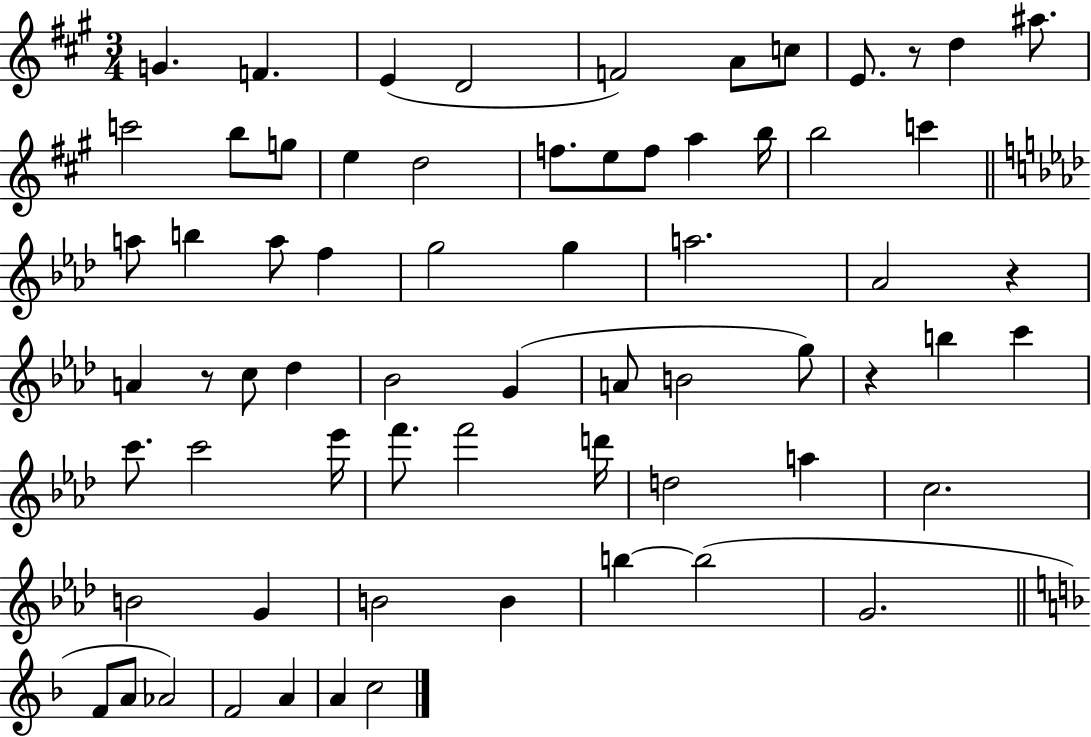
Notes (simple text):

G4/q. F4/q. E4/q D4/h F4/h A4/e C5/e E4/e. R/e D5/q A#5/e. C6/h B5/e G5/e E5/q D5/h F5/e. E5/e F5/e A5/q B5/s B5/h C6/q A5/e B5/q A5/e F5/q G5/h G5/q A5/h. Ab4/h R/q A4/q R/e C5/e Db5/q Bb4/h G4/q A4/e B4/h G5/e R/q B5/q C6/q C6/e. C6/h Eb6/s F6/e. F6/h D6/s D5/h A5/q C5/h. B4/h G4/q B4/h B4/q B5/q B5/h G4/h. F4/e A4/e Ab4/h F4/h A4/q A4/q C5/h